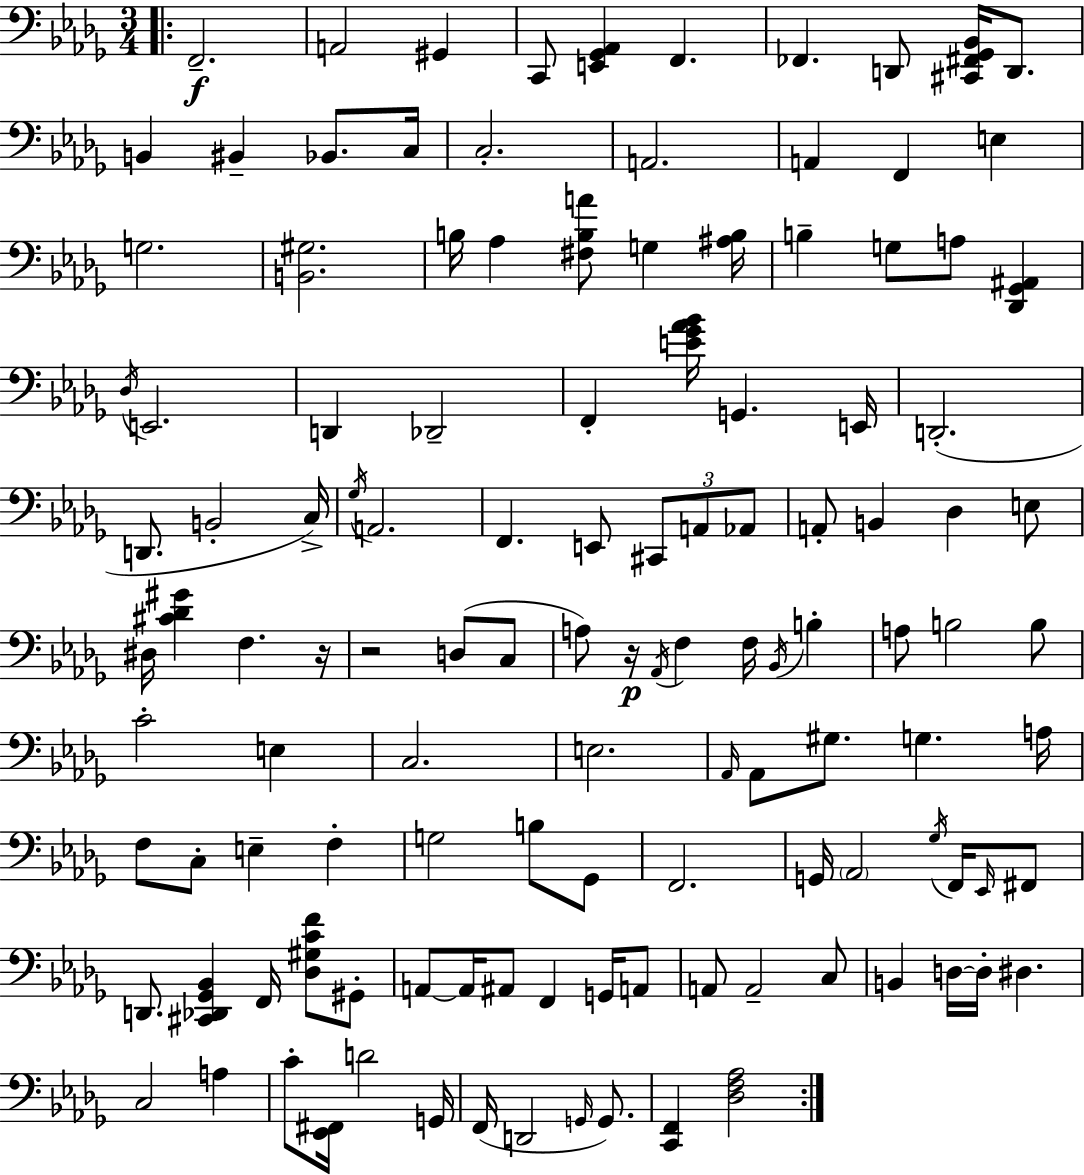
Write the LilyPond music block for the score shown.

{
  \clef bass
  \numericTimeSignature
  \time 3/4
  \key bes \minor
  \repeat volta 2 { \bar ".|:" f,2.--\f | a,2 gis,4 | c,8 <e, ges, aes,>4 f,4. | fes,4. d,8 <cis, fis, ges, bes,>16 d,8. | \break b,4 bis,4-- bes,8. c16 | c2.-. | a,2. | a,4 f,4 e4 | \break g2. | <b, gis>2. | b16 aes4 <fis b a'>8 g4 <ais b>16 | b4-- g8 a8 <des, ges, ais,>4 | \break \acciaccatura { des16 } e,2. | d,4 des,2-- | f,4-. <e' ges' aes' bes'>16 g,4. e,16 | d,2.-.( | \break d,8. b,2-. c16->) | \acciaccatura { ges16 } a,2. | f,4. e,8 \tuplet 3/2 { cis,8 a,8 aes,8 } | a,8-. b,4 des4 e8 | \break dis16 <cis' des' gis'>4 f4. r16 | r2 d8( c8 | a8) r16\p \acciaccatura { aes,16 } f4 f16 \acciaccatura { bes,16 } b4-. | a8 b2 b8 | \break c'2-. e4 | c2. | e2. | \grace { aes,16 } aes,8 gis8. g4. a16 | \break f8 c8-. e4-- f4-. | g2 b8 ges,8 | f,2. | g,16 \parenthesize aes,2 \acciaccatura { ges16 } f,16 \grace { ees,16 } fis,8 | \break d,8. <cis, des, ges, bes,>4 f,16 <des gis c' f'>8 gis,8-. | a,8~ a,16 ais,8 f,4 g,16 a,8 | a,8 a,2-- c8 | b,4 d16~ d16-. dis4. | \break c2 a4 | c'8-. <ees, fis,>16 d'2 g,16 | f,16( d,2 \grace { g,16 }) g,8. | <c, f,>4 <des f aes>2 | \break }
}